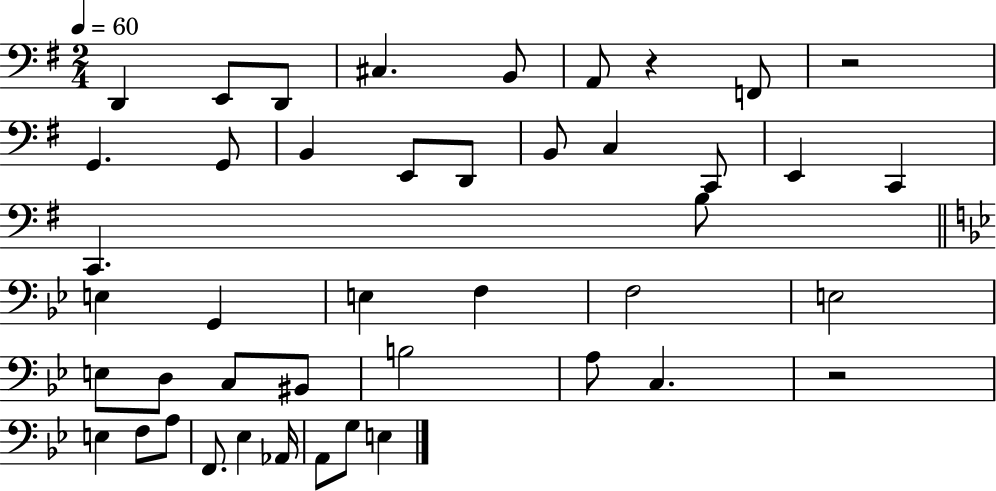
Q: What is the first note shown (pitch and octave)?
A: D2